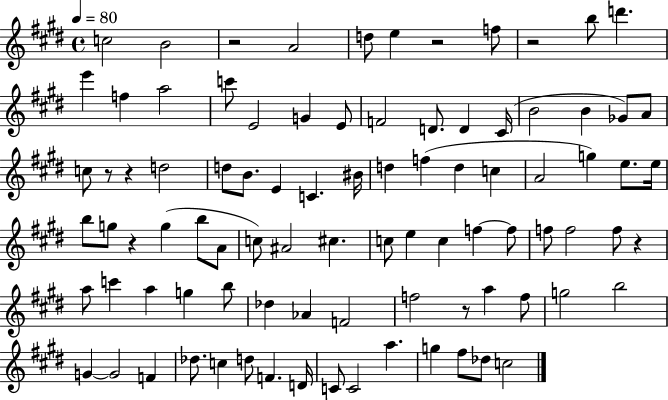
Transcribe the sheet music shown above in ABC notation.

X:1
T:
M:C
L:1/8
Q:1/4=80
K:E
=c4 B4 | z4 A4 | =d e2 z4 =f | z4 b =d'3 |
e'2 =f2 a4 | =c' E4 =G2 E | =F4 =D3/2 =D2 (C/2 | B4 B2 _G) A |
=c z z2 =d4 | =d B3/2 E2 =C3 ^B/2 | =d2 (=f2 =d2 =c2 | A4 =g2) e3/2 e/2 |
b =g z2 (=g2 b A | =c) ^A4 ^c3 | =c e2 =c2 =f2- =f | =f =f4 =f z2 |
a =c'2 a2 =g2 b | _d2 _A2 =F4 | =f4 z a2 =f | =g4 b4 |
=G2- =G4 =F2 | _d3/2 =c2 =d =F3 =D/2 | =C =C4 a3 | =g2 f _d =c4 |]